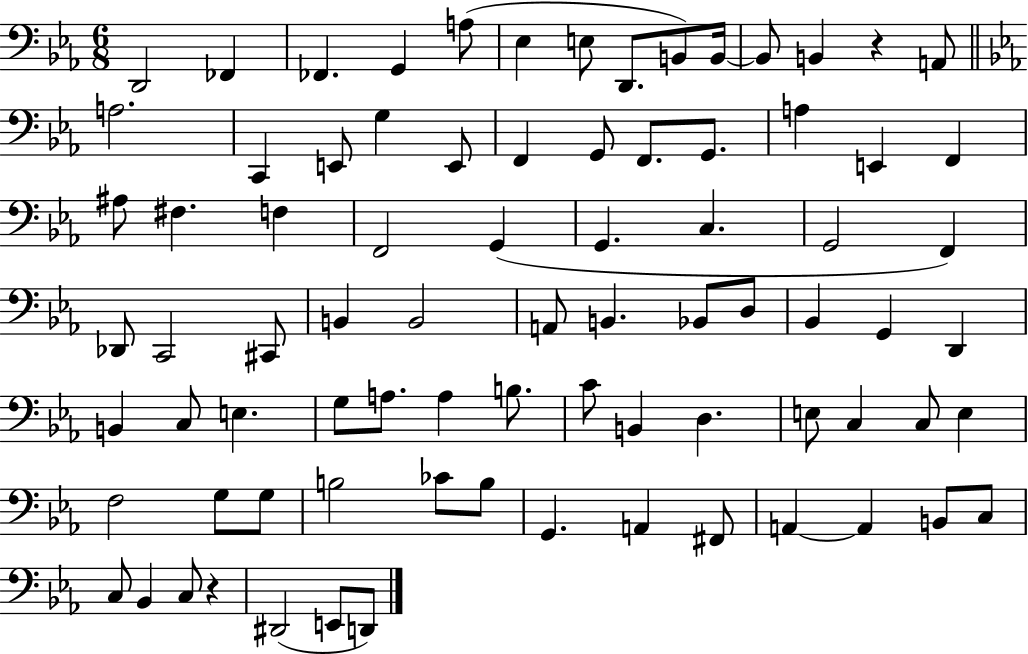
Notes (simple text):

D2/h Fb2/q Fb2/q. G2/q A3/e Eb3/q E3/e D2/e. B2/e B2/s B2/e B2/q R/q A2/e A3/h. C2/q E2/e G3/q E2/e F2/q G2/e F2/e. G2/e. A3/q E2/q F2/q A#3/e F#3/q. F3/q F2/h G2/q G2/q. C3/q. G2/h F2/q Db2/e C2/h C#2/e B2/q B2/h A2/e B2/q. Bb2/e D3/e Bb2/q G2/q D2/q B2/q C3/e E3/q. G3/e A3/e. A3/q B3/e. C4/e B2/q D3/q. E3/e C3/q C3/e E3/q F3/h G3/e G3/e B3/h Cb4/e B3/e G2/q. A2/q F#2/e A2/q A2/q B2/e C3/e C3/e Bb2/q C3/e R/q D#2/h E2/e D2/e